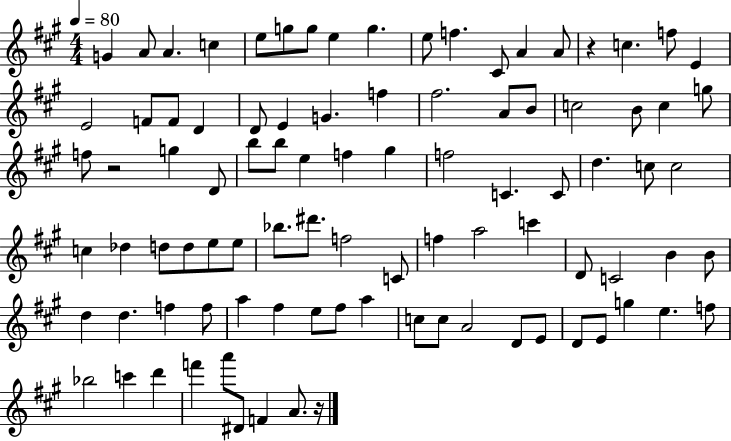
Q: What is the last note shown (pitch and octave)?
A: A4